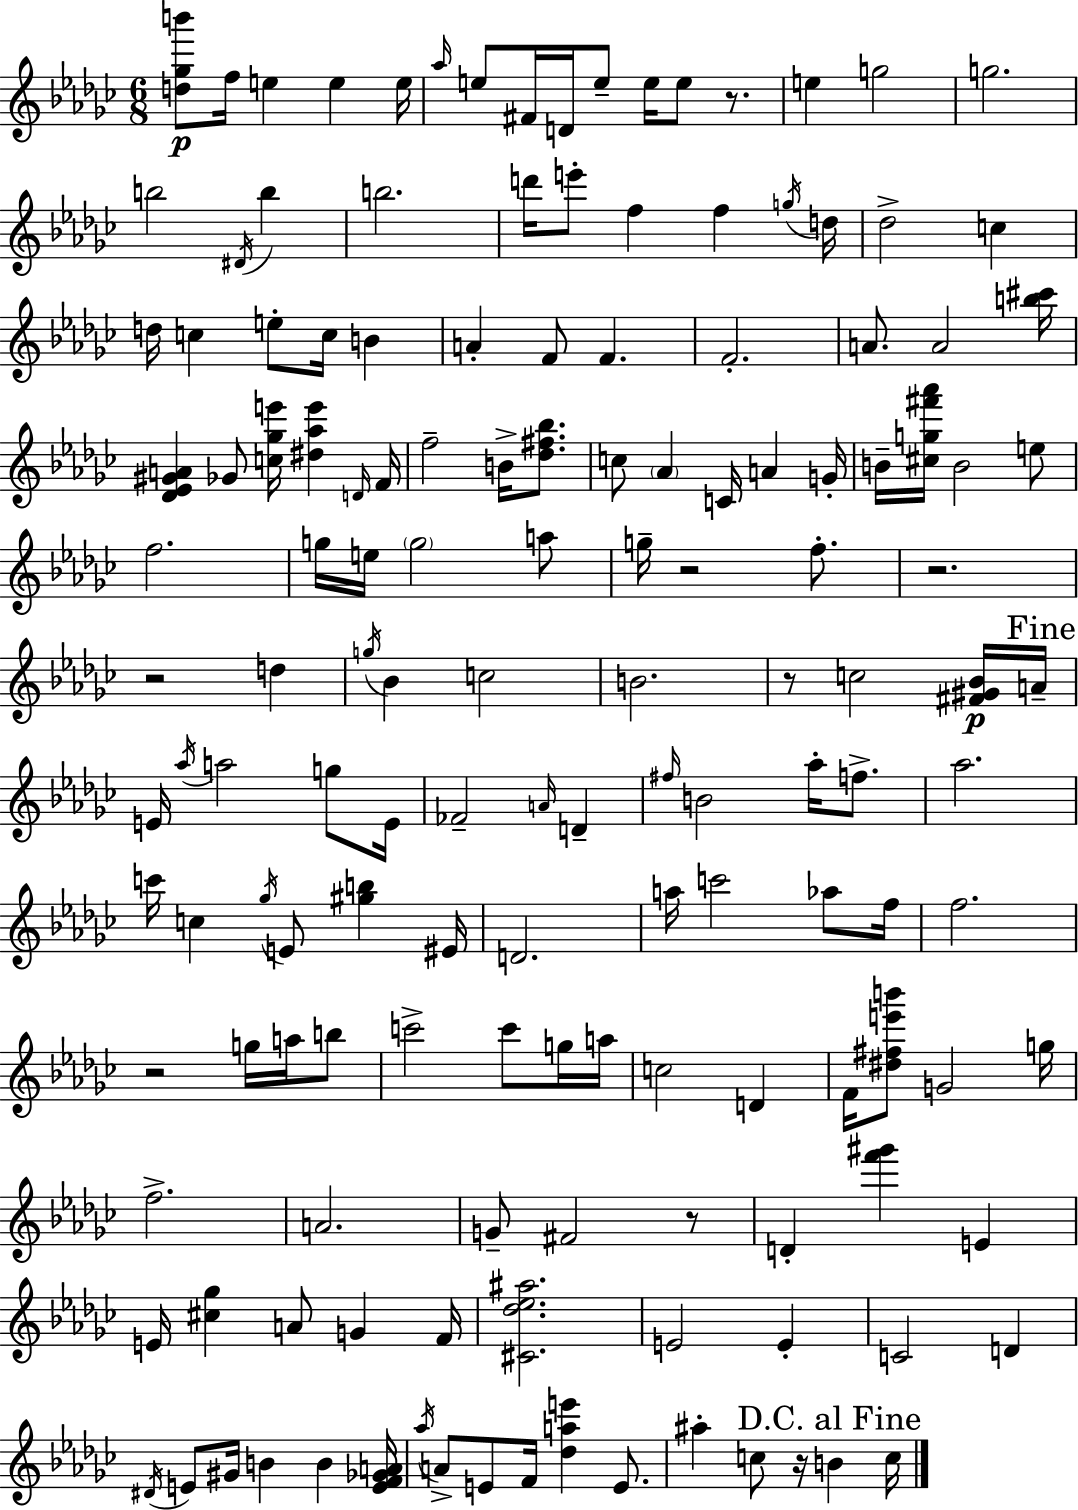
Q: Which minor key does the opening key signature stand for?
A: Eb minor